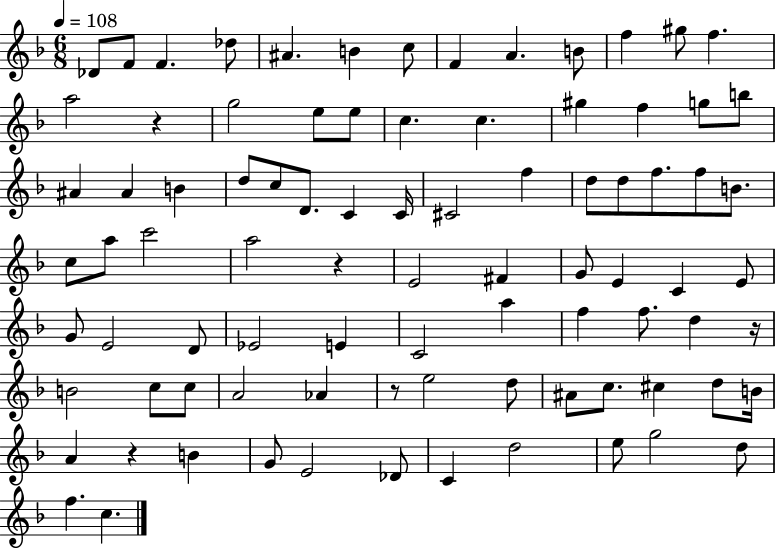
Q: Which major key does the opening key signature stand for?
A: F major